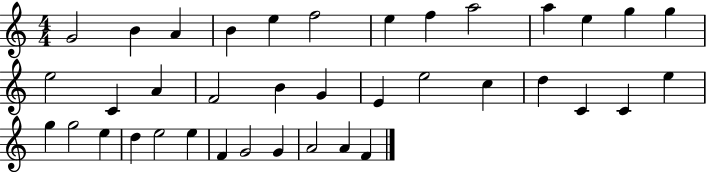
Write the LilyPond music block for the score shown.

{
  \clef treble
  \numericTimeSignature
  \time 4/4
  \key c \major
  g'2 b'4 a'4 | b'4 e''4 f''2 | e''4 f''4 a''2 | a''4 e''4 g''4 g''4 | \break e''2 c'4 a'4 | f'2 b'4 g'4 | e'4 e''2 c''4 | d''4 c'4 c'4 e''4 | \break g''4 g''2 e''4 | d''4 e''2 e''4 | f'4 g'2 g'4 | a'2 a'4 f'4 | \break \bar "|."
}